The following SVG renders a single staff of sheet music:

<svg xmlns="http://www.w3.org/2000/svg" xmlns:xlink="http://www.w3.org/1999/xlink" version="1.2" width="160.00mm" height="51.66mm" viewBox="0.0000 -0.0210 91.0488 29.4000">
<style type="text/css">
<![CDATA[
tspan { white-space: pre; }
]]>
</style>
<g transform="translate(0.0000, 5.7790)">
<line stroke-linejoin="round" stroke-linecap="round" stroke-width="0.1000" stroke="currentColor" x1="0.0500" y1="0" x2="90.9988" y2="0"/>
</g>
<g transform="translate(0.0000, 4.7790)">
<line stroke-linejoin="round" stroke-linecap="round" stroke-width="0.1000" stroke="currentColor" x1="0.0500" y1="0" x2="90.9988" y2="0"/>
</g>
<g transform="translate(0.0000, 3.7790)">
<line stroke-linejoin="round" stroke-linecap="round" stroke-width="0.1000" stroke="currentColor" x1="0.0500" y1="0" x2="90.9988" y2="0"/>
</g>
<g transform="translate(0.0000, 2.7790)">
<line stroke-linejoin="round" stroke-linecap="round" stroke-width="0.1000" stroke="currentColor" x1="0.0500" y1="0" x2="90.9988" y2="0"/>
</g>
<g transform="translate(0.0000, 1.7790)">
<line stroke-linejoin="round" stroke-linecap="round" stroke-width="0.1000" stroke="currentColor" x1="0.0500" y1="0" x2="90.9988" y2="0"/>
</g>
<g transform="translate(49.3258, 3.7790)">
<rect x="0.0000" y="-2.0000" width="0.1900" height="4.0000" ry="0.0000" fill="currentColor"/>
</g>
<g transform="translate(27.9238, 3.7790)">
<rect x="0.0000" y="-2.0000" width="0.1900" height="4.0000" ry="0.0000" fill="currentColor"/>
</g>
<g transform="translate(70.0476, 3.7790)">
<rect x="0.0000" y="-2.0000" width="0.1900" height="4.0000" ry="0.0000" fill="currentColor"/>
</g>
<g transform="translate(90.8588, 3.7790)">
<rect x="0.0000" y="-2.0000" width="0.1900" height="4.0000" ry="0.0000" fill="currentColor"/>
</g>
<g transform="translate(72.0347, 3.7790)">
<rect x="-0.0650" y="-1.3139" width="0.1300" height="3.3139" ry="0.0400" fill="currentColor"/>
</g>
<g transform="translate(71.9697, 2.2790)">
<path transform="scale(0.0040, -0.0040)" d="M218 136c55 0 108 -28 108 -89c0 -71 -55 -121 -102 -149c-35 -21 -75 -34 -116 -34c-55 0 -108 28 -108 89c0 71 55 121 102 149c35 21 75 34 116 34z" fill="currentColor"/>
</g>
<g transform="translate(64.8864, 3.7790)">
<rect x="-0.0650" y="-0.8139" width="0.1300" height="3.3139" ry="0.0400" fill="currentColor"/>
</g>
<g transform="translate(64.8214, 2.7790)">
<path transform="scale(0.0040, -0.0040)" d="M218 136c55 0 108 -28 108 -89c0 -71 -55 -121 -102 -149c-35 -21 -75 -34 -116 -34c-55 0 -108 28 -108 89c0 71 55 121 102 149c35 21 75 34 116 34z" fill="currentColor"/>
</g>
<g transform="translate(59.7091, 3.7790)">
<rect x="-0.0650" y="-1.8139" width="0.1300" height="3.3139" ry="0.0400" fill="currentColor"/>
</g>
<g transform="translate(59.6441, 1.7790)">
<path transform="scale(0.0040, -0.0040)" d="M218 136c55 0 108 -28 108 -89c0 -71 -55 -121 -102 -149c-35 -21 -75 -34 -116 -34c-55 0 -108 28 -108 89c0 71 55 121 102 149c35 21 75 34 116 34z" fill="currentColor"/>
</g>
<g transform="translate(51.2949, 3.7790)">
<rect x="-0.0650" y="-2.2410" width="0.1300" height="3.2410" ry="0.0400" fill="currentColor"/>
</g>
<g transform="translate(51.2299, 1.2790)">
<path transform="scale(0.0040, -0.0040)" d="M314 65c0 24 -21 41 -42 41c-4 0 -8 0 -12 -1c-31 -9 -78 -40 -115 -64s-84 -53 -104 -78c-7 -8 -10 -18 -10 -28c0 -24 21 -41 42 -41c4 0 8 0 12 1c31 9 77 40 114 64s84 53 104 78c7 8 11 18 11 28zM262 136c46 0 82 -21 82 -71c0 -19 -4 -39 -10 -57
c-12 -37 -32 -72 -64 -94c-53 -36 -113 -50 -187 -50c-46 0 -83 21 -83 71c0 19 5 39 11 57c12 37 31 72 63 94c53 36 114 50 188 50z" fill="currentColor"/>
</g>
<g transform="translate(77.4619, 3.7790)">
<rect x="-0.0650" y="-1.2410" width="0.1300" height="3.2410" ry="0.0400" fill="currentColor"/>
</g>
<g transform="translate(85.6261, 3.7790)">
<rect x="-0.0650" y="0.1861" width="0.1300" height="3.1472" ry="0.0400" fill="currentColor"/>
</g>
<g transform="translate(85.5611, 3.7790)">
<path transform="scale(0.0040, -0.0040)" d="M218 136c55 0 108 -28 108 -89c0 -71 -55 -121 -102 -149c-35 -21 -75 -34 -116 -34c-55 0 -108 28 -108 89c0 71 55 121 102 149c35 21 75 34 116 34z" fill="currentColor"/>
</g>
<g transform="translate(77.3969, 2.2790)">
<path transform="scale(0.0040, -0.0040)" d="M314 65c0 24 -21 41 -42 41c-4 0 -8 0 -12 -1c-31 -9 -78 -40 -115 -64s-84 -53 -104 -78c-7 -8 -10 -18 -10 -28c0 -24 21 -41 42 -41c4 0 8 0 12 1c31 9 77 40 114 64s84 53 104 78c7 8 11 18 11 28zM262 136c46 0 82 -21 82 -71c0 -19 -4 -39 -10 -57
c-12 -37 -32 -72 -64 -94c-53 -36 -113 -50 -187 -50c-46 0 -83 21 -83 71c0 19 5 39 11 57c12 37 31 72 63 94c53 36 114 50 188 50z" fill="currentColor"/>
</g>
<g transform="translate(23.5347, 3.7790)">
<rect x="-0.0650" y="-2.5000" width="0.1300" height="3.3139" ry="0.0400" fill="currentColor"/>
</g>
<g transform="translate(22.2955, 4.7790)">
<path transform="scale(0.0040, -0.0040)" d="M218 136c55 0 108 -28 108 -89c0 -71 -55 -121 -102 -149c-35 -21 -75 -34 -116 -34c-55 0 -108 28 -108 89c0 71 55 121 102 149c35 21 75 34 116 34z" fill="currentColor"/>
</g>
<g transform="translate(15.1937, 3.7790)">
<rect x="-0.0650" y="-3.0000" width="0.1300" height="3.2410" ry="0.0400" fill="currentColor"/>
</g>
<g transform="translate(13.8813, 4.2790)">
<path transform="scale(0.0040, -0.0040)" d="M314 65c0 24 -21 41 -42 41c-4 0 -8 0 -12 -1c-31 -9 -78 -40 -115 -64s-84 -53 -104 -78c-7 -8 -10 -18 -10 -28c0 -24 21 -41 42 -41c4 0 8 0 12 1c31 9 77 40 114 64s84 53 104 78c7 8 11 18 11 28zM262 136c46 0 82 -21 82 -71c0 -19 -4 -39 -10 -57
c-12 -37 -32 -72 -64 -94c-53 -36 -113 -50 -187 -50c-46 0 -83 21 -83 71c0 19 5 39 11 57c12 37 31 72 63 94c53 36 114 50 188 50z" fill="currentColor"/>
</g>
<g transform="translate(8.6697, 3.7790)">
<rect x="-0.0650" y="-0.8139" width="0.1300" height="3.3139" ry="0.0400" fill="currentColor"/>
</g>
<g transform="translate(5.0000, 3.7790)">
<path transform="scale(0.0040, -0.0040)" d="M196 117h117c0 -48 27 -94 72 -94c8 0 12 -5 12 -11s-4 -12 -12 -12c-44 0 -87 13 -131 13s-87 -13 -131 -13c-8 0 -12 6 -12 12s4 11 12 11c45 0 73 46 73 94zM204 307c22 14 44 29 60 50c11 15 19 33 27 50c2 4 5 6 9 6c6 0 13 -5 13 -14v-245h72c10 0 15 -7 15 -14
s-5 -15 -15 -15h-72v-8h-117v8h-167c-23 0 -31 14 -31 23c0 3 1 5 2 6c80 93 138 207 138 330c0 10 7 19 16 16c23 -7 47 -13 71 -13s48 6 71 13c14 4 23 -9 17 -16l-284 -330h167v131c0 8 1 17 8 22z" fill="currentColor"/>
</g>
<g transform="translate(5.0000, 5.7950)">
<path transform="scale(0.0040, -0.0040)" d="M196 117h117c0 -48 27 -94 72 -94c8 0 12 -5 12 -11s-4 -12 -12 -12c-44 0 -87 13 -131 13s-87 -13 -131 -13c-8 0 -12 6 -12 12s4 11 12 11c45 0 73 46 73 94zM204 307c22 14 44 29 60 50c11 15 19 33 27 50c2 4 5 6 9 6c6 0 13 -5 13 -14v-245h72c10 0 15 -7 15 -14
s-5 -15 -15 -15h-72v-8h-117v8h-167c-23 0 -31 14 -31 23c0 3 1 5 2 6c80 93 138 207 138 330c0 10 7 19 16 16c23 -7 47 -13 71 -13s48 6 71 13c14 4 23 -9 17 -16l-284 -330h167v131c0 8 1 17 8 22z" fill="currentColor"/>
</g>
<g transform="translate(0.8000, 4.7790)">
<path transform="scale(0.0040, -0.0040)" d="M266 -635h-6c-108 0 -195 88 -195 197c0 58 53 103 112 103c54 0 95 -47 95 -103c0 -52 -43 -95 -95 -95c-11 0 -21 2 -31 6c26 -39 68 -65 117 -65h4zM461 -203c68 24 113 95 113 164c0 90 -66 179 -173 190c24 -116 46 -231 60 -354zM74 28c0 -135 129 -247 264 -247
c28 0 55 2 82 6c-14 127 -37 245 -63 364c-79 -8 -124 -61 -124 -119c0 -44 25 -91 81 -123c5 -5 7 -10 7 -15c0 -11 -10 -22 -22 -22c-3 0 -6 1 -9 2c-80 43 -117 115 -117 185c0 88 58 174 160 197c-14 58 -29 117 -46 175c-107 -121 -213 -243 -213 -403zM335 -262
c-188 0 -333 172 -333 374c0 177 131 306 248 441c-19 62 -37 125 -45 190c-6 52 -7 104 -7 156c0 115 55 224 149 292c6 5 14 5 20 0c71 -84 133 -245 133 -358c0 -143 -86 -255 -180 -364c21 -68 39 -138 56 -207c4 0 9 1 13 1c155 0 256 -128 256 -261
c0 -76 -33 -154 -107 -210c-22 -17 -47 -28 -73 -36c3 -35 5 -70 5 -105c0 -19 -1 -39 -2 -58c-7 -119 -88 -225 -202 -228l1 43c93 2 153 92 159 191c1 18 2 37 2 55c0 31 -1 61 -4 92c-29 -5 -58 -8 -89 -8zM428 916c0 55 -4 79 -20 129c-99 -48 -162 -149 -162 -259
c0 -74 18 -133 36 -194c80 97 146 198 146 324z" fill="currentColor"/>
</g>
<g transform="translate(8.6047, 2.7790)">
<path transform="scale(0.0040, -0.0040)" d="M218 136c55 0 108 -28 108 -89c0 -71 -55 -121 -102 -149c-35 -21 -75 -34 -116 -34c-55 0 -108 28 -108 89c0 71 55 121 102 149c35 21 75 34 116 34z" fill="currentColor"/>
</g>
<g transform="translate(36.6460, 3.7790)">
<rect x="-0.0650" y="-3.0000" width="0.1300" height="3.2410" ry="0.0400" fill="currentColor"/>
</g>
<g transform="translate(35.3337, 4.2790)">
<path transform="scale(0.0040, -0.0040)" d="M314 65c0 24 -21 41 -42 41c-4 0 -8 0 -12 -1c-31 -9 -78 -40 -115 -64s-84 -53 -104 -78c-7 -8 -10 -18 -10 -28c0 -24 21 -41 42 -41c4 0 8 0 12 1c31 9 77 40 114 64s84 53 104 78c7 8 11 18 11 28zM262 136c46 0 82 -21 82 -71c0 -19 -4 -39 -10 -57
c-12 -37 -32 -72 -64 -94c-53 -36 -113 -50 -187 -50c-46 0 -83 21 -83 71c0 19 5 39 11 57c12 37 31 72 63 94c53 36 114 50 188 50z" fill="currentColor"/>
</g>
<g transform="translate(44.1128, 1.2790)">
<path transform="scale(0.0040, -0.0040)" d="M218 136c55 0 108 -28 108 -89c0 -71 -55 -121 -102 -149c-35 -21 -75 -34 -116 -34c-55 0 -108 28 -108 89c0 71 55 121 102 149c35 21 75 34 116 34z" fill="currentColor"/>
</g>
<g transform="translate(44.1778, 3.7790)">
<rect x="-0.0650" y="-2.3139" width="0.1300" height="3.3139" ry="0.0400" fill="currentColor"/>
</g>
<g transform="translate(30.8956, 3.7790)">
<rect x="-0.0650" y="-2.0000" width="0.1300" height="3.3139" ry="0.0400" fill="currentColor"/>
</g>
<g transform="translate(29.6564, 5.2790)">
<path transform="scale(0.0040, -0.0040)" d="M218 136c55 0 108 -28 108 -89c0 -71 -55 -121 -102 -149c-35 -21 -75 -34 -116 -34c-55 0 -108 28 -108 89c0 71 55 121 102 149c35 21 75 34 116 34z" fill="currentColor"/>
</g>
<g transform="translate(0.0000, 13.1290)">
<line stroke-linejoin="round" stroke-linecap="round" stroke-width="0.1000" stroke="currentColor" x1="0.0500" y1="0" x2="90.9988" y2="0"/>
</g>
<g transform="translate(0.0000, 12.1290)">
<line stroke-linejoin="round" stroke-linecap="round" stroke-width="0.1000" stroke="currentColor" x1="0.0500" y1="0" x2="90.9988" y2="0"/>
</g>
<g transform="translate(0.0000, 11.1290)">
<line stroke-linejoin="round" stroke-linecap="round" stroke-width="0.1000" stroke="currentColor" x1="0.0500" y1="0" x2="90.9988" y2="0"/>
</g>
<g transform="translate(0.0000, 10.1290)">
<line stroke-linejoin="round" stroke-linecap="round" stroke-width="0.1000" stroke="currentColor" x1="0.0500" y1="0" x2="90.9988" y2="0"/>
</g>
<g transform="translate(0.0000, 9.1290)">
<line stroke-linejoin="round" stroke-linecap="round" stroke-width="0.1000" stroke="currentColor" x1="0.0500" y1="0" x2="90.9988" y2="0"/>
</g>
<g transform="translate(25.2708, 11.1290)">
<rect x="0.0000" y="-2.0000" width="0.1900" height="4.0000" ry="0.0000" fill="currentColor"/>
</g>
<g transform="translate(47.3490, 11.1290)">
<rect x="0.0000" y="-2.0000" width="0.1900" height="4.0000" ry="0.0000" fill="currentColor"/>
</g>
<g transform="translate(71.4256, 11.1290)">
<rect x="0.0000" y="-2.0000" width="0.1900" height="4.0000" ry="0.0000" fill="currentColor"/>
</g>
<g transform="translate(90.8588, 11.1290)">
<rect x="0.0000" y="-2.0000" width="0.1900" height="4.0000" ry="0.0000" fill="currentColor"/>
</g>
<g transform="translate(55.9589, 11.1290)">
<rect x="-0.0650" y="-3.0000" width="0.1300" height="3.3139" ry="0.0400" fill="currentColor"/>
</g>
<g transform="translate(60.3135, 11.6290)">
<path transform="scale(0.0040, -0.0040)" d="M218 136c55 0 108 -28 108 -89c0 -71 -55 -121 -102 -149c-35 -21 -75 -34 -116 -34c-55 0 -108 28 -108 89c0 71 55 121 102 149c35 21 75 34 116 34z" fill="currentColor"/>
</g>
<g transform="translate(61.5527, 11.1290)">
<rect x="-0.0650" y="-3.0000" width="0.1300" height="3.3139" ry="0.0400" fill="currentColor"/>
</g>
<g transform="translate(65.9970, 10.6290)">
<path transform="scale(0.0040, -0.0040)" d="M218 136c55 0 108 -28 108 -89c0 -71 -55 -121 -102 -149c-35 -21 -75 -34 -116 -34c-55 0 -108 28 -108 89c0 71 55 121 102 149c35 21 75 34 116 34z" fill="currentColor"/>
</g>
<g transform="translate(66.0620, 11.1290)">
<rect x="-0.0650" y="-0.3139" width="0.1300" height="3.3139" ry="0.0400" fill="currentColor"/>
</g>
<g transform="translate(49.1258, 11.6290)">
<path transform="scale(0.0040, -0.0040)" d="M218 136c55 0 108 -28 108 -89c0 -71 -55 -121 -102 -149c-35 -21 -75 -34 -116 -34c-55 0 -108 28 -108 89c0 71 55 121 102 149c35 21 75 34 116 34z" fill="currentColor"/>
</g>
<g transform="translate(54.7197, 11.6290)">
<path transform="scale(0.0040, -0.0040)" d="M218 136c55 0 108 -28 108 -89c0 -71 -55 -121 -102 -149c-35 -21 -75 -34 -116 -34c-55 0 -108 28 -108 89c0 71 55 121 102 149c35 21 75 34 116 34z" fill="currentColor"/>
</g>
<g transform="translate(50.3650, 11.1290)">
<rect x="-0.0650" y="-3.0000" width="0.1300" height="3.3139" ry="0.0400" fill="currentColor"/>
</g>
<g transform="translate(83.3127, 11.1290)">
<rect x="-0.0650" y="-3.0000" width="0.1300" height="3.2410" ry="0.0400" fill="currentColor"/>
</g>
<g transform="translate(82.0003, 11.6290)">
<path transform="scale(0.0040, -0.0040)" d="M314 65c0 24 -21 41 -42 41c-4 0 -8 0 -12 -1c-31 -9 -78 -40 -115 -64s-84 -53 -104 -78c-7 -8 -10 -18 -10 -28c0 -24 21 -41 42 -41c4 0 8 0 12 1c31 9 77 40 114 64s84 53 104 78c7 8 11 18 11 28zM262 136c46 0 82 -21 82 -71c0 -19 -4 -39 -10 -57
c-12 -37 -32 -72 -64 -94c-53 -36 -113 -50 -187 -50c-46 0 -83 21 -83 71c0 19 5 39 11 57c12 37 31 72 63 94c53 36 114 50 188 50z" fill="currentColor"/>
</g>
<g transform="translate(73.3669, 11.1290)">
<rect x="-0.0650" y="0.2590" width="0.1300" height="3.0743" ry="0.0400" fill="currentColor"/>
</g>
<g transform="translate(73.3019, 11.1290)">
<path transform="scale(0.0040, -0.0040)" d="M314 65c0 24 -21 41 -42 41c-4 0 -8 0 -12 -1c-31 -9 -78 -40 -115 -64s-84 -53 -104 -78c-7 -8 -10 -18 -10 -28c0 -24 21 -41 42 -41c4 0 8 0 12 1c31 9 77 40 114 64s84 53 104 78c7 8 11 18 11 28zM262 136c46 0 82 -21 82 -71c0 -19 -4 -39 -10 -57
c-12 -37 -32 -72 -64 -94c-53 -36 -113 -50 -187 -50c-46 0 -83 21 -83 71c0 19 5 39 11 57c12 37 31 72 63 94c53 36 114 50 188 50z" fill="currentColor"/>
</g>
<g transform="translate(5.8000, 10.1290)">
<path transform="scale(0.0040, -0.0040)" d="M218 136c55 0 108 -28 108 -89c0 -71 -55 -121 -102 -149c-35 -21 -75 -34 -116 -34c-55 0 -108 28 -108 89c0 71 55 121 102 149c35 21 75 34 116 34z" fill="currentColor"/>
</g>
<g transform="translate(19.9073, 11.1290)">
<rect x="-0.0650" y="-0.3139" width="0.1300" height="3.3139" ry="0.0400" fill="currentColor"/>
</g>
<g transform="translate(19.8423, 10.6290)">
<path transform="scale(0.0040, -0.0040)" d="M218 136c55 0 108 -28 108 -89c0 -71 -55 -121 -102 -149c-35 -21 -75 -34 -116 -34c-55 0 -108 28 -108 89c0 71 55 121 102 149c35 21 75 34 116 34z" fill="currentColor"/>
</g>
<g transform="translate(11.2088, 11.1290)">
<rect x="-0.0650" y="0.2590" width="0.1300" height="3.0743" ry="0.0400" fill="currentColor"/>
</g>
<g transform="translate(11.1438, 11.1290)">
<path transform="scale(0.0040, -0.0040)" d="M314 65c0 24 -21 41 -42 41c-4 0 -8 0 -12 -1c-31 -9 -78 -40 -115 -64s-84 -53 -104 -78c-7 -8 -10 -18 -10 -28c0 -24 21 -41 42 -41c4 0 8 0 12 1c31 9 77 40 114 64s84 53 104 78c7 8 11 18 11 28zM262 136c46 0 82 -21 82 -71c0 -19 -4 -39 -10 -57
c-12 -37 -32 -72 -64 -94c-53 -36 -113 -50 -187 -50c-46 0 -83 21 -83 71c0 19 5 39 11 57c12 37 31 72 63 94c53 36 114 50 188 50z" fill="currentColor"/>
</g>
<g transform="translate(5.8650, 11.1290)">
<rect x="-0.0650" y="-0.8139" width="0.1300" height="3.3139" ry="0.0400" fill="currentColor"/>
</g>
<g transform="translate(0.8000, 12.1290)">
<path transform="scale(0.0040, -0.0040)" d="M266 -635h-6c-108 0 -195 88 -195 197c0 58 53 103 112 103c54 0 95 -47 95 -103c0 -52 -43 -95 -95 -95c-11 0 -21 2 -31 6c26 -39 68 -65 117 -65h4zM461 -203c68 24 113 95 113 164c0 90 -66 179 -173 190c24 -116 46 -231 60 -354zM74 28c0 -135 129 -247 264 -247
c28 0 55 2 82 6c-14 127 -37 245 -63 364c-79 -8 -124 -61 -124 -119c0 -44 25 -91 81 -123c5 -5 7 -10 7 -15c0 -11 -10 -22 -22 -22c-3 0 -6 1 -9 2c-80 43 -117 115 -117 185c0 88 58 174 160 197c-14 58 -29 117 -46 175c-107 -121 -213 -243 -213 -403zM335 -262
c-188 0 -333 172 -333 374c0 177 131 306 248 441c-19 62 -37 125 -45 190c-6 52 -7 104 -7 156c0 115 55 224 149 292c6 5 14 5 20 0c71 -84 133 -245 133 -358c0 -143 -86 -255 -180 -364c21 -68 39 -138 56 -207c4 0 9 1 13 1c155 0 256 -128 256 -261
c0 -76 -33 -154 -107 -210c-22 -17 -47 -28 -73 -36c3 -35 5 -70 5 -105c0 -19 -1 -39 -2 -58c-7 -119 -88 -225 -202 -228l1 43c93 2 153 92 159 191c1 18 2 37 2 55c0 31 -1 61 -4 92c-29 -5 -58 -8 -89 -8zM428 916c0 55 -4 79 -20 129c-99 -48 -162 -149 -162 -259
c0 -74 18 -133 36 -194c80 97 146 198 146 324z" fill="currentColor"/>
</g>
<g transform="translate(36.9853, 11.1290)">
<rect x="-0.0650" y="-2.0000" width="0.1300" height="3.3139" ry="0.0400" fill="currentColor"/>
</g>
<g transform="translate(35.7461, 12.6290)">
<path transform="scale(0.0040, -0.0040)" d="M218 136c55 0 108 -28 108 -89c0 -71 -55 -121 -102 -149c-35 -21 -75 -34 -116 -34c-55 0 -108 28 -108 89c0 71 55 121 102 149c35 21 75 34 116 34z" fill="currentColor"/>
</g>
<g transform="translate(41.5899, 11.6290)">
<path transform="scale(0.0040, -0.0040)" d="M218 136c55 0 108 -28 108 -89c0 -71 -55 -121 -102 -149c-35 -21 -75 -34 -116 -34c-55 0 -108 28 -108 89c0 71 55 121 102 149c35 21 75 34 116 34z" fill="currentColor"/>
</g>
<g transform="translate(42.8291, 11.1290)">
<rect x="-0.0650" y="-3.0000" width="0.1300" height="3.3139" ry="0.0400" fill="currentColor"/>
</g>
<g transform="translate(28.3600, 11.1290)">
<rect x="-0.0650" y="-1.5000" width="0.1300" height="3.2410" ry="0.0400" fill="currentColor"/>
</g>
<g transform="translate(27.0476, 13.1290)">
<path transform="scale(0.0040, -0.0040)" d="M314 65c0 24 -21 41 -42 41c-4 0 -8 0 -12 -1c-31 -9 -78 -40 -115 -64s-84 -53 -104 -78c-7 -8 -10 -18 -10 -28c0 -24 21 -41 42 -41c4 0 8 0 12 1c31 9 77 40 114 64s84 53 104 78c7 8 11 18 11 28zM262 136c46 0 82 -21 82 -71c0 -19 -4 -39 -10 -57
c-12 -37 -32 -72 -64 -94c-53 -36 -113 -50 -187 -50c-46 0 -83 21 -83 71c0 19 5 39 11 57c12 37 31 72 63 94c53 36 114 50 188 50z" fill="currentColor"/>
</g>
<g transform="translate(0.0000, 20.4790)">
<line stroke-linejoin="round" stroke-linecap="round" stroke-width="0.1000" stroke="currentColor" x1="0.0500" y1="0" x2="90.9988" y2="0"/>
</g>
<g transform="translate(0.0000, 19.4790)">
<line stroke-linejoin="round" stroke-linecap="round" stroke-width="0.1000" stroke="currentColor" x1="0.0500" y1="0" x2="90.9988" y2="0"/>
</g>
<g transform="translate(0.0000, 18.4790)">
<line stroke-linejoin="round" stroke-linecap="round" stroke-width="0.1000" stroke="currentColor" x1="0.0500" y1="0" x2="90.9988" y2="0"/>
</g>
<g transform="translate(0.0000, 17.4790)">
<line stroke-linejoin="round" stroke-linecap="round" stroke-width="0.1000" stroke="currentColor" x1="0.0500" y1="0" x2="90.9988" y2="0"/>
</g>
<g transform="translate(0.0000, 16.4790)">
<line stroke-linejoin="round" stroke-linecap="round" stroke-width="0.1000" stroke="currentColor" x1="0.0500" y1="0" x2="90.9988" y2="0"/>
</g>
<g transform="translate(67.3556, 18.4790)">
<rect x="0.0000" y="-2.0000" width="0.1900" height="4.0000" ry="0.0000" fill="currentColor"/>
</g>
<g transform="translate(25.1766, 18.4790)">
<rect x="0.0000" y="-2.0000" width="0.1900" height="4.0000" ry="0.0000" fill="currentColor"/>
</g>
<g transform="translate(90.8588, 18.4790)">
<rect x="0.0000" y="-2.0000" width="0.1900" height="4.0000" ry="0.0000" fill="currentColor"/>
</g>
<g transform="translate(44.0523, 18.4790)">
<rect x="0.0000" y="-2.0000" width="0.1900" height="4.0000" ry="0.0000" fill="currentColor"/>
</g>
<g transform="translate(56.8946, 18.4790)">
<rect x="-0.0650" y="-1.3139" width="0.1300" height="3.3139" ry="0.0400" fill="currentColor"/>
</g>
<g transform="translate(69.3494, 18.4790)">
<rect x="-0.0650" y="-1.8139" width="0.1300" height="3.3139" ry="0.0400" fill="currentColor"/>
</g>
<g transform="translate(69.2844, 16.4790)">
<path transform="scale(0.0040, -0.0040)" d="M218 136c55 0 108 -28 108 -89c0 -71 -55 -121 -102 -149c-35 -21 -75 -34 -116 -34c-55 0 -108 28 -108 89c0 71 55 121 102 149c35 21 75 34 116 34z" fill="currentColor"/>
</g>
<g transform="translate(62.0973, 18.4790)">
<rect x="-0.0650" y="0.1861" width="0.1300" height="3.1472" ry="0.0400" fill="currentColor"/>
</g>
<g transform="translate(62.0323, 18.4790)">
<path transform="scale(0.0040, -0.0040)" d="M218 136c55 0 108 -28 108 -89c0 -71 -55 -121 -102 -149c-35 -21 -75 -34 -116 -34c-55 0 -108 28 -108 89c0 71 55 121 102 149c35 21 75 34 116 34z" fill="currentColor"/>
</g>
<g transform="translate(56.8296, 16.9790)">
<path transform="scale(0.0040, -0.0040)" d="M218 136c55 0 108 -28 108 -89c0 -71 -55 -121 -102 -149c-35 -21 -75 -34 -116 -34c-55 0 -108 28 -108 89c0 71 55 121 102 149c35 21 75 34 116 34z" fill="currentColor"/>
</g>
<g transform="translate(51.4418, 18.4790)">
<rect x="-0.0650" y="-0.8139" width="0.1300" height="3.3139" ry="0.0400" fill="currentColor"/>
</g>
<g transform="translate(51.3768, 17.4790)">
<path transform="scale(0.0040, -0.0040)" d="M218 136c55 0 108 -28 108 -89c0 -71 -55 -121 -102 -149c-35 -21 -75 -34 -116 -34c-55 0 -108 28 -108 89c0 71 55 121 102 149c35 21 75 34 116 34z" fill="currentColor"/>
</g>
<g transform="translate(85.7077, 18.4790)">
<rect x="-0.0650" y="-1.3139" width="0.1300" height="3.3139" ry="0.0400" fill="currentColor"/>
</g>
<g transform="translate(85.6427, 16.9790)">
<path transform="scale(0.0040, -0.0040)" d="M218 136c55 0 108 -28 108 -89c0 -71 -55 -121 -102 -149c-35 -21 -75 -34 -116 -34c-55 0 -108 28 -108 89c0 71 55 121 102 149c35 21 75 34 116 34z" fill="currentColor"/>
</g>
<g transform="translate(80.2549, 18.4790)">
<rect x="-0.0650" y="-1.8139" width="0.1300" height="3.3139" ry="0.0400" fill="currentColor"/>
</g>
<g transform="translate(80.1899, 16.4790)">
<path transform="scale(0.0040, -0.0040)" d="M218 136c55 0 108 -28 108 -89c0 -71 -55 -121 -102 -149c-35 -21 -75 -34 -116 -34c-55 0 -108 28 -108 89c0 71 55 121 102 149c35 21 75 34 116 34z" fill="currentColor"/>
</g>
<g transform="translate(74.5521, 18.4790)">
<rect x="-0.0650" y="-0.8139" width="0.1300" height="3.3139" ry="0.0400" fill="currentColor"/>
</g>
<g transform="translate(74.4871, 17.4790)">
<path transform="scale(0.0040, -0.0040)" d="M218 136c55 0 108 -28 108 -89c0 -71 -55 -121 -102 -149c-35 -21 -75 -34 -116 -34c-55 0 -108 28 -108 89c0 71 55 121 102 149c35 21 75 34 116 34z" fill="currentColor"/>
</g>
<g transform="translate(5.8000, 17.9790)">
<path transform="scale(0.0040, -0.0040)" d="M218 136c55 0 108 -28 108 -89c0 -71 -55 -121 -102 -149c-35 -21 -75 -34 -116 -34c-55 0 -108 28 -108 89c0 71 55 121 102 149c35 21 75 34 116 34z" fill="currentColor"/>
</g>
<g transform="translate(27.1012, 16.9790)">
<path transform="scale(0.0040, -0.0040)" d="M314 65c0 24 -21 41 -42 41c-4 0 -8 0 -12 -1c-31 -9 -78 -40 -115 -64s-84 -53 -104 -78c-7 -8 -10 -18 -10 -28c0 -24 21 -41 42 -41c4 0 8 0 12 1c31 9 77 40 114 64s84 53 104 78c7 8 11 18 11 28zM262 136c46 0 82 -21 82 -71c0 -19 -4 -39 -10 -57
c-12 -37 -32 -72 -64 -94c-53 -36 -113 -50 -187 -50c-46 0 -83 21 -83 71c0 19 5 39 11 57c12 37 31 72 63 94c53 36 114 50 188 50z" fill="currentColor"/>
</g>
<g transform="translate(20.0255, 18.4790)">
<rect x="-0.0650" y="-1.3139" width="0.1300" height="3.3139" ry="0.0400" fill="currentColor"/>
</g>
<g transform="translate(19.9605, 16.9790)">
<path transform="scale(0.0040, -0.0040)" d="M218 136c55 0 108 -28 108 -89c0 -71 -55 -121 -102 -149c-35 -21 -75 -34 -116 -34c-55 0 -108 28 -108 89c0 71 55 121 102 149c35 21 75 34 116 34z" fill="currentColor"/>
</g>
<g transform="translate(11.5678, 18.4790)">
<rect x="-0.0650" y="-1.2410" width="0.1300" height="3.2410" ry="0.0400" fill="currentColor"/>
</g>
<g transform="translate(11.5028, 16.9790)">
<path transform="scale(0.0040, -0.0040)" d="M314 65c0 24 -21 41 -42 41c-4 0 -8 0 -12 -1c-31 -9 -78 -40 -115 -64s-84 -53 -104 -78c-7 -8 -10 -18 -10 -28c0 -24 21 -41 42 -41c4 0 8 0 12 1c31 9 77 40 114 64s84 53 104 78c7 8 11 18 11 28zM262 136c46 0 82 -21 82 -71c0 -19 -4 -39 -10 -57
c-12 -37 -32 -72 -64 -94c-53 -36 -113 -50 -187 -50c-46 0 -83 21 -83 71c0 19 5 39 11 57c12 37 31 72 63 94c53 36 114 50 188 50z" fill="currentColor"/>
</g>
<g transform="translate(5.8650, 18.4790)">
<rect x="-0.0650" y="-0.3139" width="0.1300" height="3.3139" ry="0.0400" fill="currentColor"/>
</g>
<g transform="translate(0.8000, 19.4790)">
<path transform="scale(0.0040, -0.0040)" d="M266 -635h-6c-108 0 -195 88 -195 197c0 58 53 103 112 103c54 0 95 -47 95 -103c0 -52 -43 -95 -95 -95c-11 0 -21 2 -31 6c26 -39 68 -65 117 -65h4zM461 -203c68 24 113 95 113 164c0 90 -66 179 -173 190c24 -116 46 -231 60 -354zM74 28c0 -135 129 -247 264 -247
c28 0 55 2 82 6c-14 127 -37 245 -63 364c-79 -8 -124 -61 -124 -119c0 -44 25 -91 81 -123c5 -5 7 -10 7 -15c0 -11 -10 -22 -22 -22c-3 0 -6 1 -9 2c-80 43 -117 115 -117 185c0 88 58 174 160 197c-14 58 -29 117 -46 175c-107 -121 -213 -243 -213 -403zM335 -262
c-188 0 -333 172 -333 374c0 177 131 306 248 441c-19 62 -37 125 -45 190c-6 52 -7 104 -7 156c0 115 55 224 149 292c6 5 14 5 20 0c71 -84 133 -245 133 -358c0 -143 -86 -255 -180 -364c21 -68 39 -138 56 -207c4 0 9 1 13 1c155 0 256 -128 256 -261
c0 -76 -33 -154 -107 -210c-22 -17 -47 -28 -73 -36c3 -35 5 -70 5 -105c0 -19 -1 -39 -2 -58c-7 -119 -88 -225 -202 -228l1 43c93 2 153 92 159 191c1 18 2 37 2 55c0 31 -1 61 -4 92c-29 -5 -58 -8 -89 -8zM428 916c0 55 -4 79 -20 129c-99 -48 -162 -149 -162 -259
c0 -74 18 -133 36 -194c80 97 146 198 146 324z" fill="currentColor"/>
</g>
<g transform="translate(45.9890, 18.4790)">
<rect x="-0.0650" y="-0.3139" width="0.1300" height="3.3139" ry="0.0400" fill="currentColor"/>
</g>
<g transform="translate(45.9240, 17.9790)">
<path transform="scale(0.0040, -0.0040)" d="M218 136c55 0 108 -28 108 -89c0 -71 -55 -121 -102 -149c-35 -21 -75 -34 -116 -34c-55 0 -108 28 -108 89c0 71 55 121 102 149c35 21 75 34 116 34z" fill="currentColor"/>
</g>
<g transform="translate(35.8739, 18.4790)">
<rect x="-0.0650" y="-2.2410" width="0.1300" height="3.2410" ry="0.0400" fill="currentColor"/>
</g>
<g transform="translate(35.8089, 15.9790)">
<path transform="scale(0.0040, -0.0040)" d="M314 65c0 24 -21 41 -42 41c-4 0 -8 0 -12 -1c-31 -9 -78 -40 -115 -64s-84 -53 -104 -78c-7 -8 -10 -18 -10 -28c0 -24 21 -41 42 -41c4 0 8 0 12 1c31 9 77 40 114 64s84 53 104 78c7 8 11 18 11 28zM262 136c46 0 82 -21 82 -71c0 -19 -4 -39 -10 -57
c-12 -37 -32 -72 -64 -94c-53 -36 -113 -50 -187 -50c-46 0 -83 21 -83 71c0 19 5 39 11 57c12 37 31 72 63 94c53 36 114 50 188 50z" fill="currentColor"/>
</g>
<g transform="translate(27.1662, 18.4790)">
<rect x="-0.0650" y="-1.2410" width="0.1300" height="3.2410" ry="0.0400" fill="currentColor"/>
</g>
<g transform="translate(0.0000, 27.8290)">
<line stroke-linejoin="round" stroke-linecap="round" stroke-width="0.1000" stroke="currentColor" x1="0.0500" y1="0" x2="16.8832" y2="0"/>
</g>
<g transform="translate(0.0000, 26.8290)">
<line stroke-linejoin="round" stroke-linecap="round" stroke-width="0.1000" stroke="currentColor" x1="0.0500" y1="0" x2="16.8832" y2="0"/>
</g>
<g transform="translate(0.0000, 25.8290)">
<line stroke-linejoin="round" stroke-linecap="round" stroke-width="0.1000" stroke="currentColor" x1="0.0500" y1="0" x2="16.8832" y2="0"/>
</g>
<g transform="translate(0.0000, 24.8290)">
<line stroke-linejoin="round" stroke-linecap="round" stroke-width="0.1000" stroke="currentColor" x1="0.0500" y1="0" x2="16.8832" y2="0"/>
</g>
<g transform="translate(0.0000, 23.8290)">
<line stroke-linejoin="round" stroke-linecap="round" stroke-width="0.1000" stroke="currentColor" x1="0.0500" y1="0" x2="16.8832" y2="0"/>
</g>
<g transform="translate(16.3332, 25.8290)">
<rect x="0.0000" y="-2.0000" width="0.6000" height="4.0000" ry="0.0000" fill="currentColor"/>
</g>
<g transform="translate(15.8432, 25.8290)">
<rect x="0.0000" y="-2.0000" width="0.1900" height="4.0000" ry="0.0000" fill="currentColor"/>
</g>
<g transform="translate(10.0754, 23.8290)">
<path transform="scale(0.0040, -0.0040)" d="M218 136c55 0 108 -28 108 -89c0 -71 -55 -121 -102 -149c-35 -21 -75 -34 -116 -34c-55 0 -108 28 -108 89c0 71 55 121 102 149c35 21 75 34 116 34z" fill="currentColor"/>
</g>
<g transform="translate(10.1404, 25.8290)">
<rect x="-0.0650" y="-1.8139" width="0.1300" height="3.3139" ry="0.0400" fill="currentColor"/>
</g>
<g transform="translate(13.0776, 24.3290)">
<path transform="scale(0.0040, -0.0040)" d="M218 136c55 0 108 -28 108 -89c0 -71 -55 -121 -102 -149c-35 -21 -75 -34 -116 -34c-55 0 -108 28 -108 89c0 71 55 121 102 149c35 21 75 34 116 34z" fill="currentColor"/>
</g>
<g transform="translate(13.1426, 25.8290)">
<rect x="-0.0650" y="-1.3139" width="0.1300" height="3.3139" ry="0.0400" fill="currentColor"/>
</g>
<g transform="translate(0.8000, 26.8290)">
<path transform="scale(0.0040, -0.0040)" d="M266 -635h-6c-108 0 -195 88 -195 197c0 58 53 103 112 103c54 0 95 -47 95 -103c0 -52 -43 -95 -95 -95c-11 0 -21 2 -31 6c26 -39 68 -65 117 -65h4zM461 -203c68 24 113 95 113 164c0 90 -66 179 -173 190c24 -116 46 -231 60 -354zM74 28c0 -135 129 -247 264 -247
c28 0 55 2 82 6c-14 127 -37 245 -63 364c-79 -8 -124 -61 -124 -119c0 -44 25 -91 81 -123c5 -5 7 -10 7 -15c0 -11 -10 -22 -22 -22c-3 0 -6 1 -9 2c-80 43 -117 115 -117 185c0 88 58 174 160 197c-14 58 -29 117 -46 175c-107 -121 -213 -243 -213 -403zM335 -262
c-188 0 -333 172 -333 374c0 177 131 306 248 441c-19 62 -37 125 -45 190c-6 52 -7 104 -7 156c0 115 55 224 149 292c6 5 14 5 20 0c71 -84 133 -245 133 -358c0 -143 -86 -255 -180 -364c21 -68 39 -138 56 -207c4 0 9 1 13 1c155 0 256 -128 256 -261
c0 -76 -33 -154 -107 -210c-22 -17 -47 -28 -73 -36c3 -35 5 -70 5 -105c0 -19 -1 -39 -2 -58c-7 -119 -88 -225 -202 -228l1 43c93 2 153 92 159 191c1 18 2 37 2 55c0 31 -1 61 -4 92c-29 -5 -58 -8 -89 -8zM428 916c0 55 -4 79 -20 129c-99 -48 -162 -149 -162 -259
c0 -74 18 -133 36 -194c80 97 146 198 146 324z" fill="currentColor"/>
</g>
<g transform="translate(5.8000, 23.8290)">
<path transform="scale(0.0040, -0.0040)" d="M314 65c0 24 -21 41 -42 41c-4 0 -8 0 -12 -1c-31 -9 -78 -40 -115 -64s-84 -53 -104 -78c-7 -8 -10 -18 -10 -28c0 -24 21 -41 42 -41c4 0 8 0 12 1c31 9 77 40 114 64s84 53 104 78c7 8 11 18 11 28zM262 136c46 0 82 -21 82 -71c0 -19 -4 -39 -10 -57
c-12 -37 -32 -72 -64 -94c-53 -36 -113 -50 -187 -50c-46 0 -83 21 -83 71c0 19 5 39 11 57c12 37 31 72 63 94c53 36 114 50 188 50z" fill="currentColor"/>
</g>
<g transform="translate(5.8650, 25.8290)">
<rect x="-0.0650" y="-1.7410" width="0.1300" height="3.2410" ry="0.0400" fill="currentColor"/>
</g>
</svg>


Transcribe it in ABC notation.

X:1
T:
M:4/4
L:1/8
K:C
d2 A4 G2 | F2 A4 g2 | g4 f2 d2 | e2 e4 B2 |
d2 B4 c2 | E4 F2 A2 | A2 A2 A2 c2 | B4 A4 |
c2 e4 e2 | e4 g4 | c2 d2 e2 B2 | f2 d2 f2 e2 |
f4 f2 e2 |]